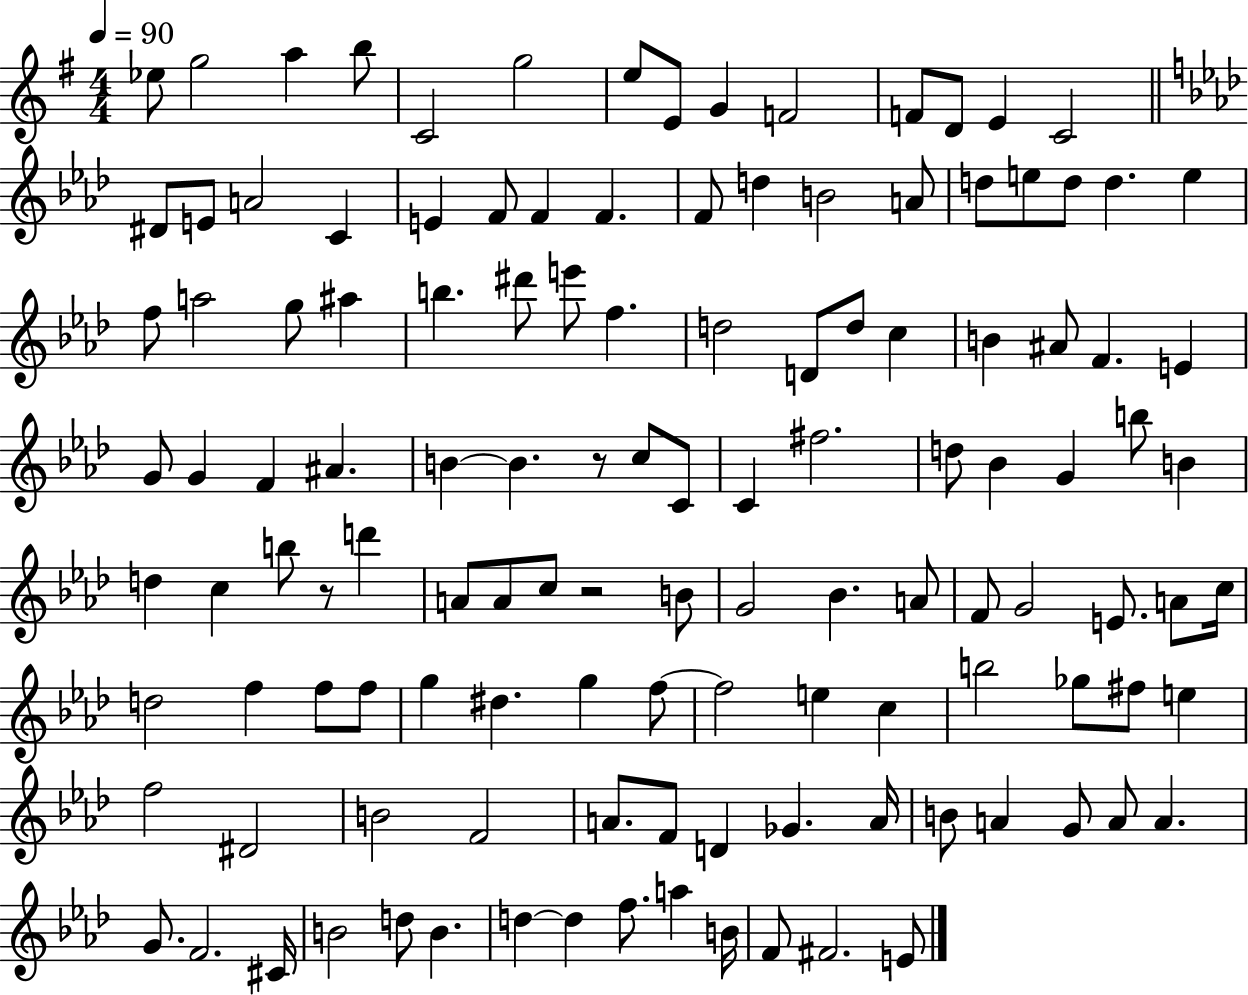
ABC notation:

X:1
T:
M:4/4
L:1/8
Q:1/4=90
K:G
_e g4 a2 b | C4 g4 | e E G2 =F4 | =F D E2 C4 ||
K:Ab
^D =E =A4 C2 | =E2 F F2 F3 | F =d2 =B4 =A | =d =e =d =d3 =e2 |
f =a4 g ^a2 | =b3 ^d' =e' f3 | =d4 =D =d c2 | =B2 ^A F3 =E2 |
G G2 F2 ^A3 | =B2- =B3 z c C | C2 ^f6 | =d B2 G2 =b =B2 |
=d2 c2 =b z =d'2 | =A =A c z4 =B | G4 B3 =A | F G4 =E3/2 =A c/2 |
=d4 f2 f f | g2 ^d3 g2 f- | f4 =e2 c2 | =b4 _g ^f =e2 |
f4 ^D4 | =B4 F4 | =A3/2 F =D2 _G3 =A/2 | =B =A2 G =A =A3 |
G3/2 F6 ^C/2 | =B4 =d =B3 | =d2- =d2 f3/2 =a2 =B/2 | F ^F6 =E |]